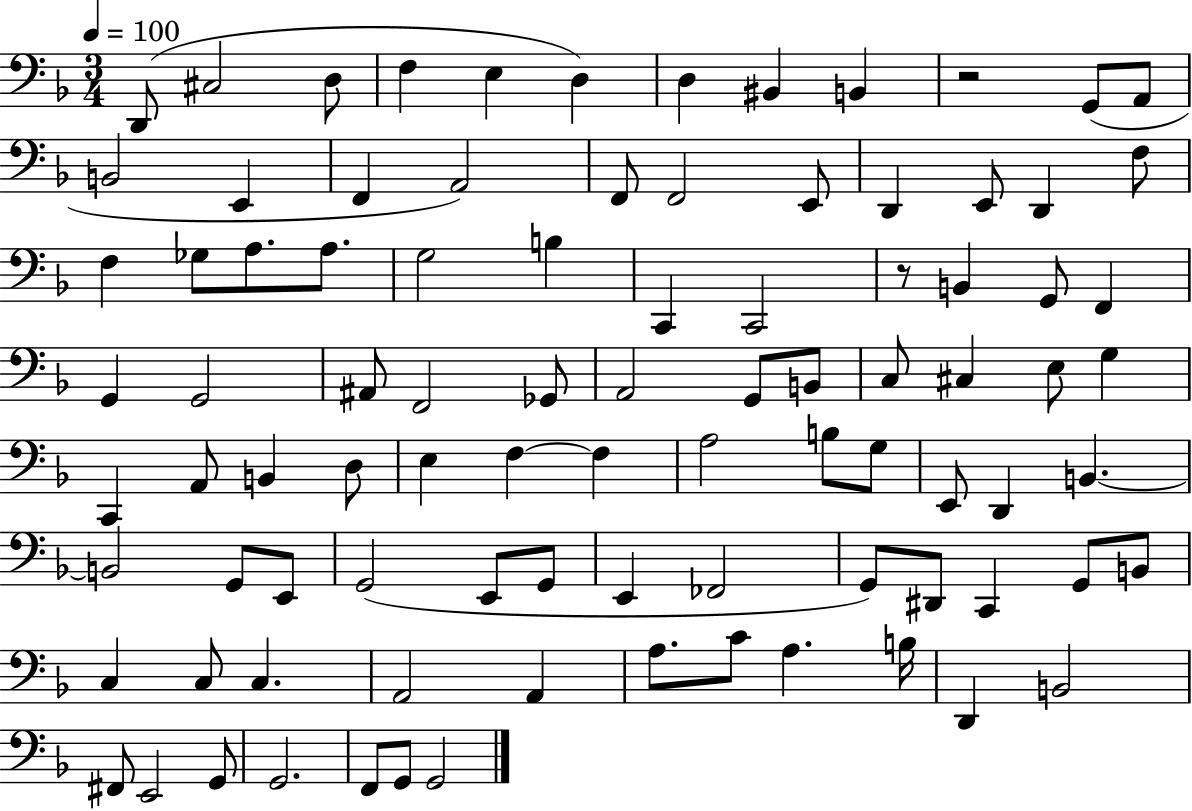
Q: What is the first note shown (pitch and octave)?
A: D2